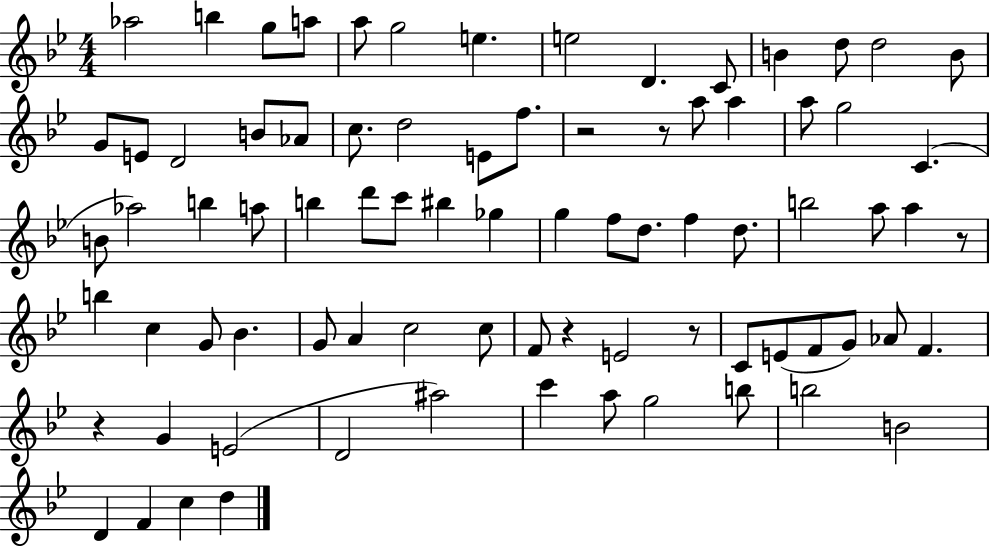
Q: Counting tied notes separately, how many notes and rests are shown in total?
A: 81